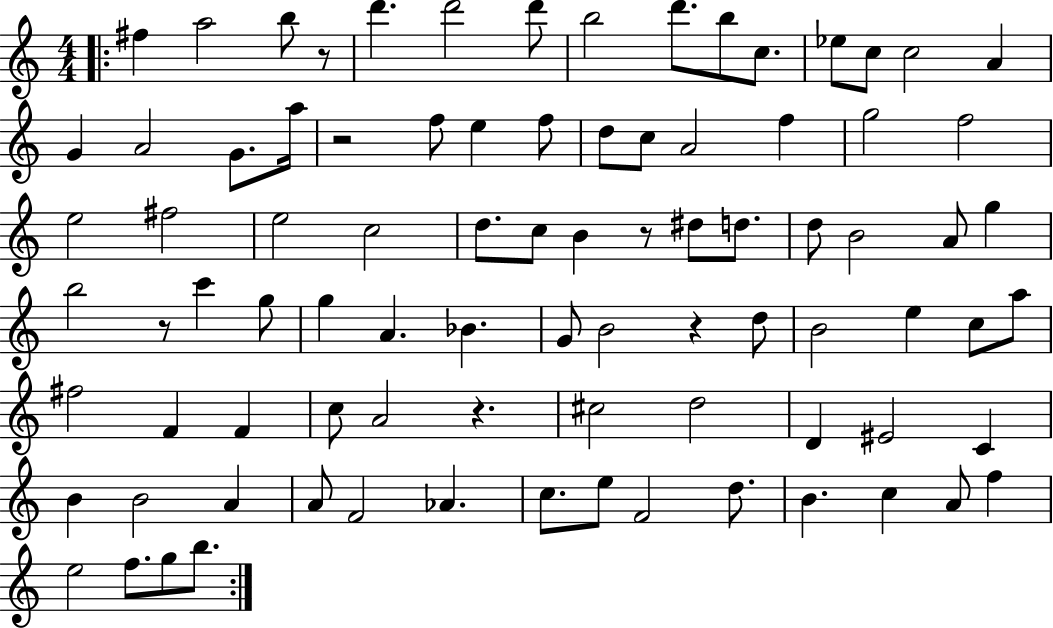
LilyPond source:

{
  \clef treble
  \numericTimeSignature
  \time 4/4
  \key c \major
  \repeat volta 2 { \bar ".|:" fis''4 a''2 b''8 r8 | d'''4. d'''2 d'''8 | b''2 d'''8. b''8 c''8. | ees''8 c''8 c''2 a'4 | \break g'4 a'2 g'8. a''16 | r2 f''8 e''4 f''8 | d''8 c''8 a'2 f''4 | g''2 f''2 | \break e''2 fis''2 | e''2 c''2 | d''8. c''8 b'4 r8 dis''8 d''8. | d''8 b'2 a'8 g''4 | \break b''2 r8 c'''4 g''8 | g''4 a'4. bes'4. | g'8 b'2 r4 d''8 | b'2 e''4 c''8 a''8 | \break fis''2 f'4 f'4 | c''8 a'2 r4. | cis''2 d''2 | d'4 eis'2 c'4 | \break b'4 b'2 a'4 | a'8 f'2 aes'4. | c''8. e''8 f'2 d''8. | b'4. c''4 a'8 f''4 | \break e''2 f''8. g''8 b''8. | }
}